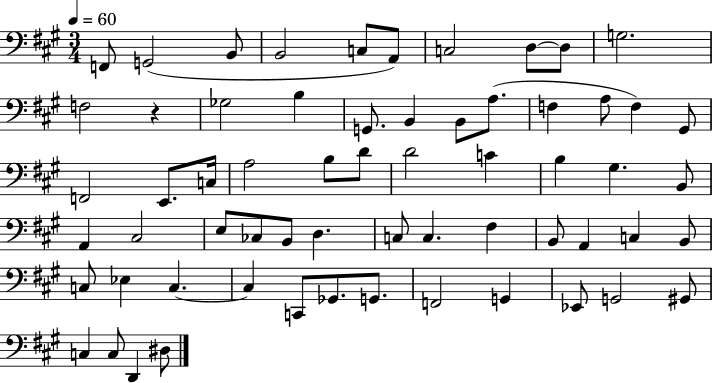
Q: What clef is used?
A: bass